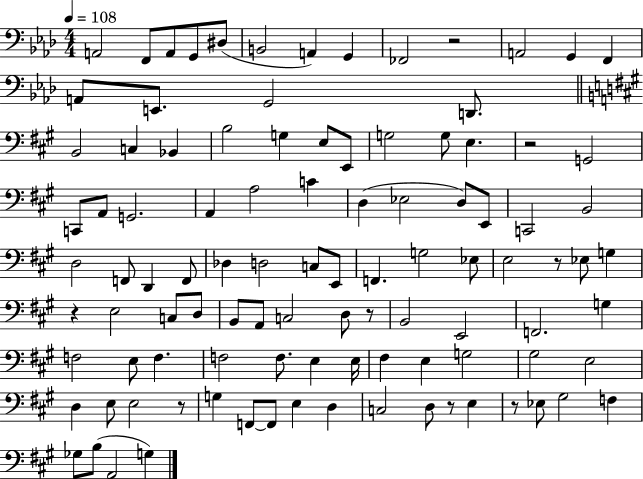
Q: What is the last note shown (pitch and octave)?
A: G3